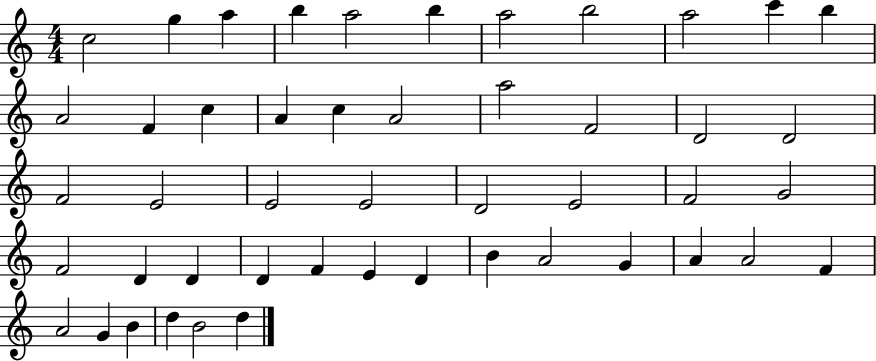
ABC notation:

X:1
T:
M:4/4
L:1/8
K:C
c4 g2 a2 | b2 a4 b2 | a4 b4 | a4 c'2 b2 |
A4 F2 c2 | A2 c2 A4 | a4 F4 | D4 D4 |
F4 E4 | E4 E4 | D4 E4 | F4 G4 |
F4 D2 D2 | D2 F2 E2 D2 | B2 A4 G2 | A2 A4 F2 |
A4 G2 B2 | d2 B4 d2 |]